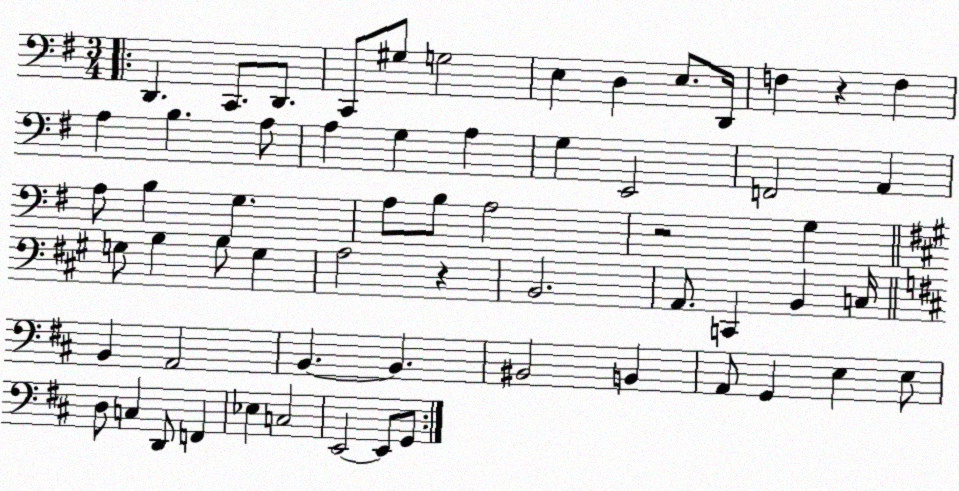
X:1
T:
M:3/4
L:1/8
K:G clef=bass
|: D,,3 C,,3/2 D,,3/2 | C,, ^G, =G,4 | E,2 D,2 E,3/2 D,,/2 | =F,2 z2 =F,2 |
A,2 B,3 A, | A,2 G,2 A,2 | G,2 E,,4 | =F,,4 A,,2 |
A, B,2 G,3 | A, B, A,4 | z4 G,2 ||
K:A clef=bass
=G, B,2 B, =G,2 | A,4 z2 | B,,6 | A,,3/2 =C,,2 B,,2 =C,/2 ||
K:D clef=bass
B,,2 A,,4 | B,,3- B,,3 | ^B,,4 =B,,2 | A,, G,,2 E,2 E, |
D, =C,2 D,, =F,,2 | _E,2 =C,4 | E,,4- E,, G,, :|